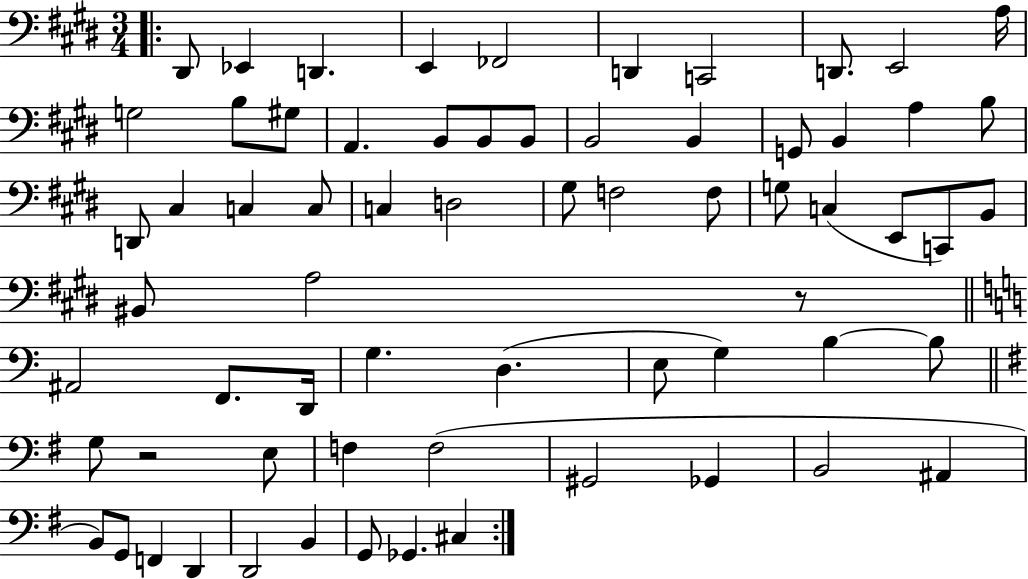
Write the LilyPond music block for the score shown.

{
  \clef bass
  \numericTimeSignature
  \time 3/4
  \key e \major
  \repeat volta 2 { \bar ".|:" dis,8 ees,4 d,4. | e,4 fes,2 | d,4 c,2 | d,8. e,2 a16 | \break g2 b8 gis8 | a,4. b,8 b,8 b,8 | b,2 b,4 | g,8 b,4 a4 b8 | \break d,8 cis4 c4 c8 | c4 d2 | gis8 f2 f8 | g8 c4( e,8 c,8) b,8 | \break bis,8 a2 r8 | \bar "||" \break \key a \minor ais,2 f,8. d,16 | g4. d4.( | e8 g4) b4~ b8 | \bar "||" \break \key e \minor g8 r2 e8 | f4 f2( | gis,2 ges,4 | b,2 ais,4 | \break b,8) g,8 f,4 d,4 | d,2 b,4 | g,8 ges,4. cis4 | }
}